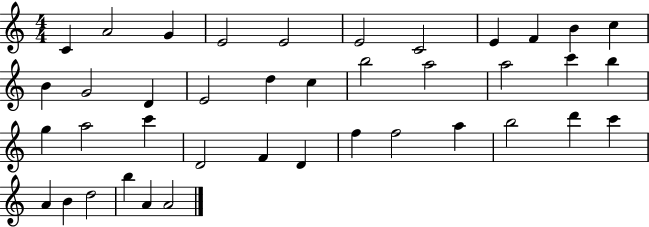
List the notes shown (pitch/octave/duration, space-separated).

C4/q A4/h G4/q E4/h E4/h E4/h C4/h E4/q F4/q B4/q C5/q B4/q G4/h D4/q E4/h D5/q C5/q B5/h A5/h A5/h C6/q B5/q G5/q A5/h C6/q D4/h F4/q D4/q F5/q F5/h A5/q B5/h D6/q C6/q A4/q B4/q D5/h B5/q A4/q A4/h